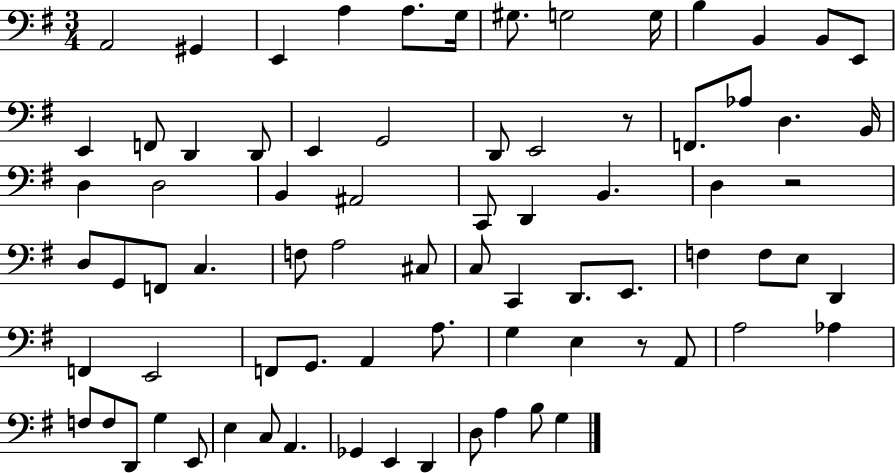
X:1
T:
M:3/4
L:1/8
K:G clef=bass
A,,4 ^G,,2 | E,,2 A,2 A,3/2 G,/2 | ^G,3/2 =G,4 =G,/2 | B,2 B,,2 B,, E,, |
E,,2 =F,, D,,2 D,, | E,,2 G,,4 | D,, E,,4 z | =F,,3/2 _A, D,3 B,,/2 |
D,2 D,4 | B,,2 ^A,,4 | C,, D,,2 B,,3 | D,2 z4 |
D, G,, =F,, C,3 | =F, A,4 ^C, | C, C,,2 D,,3/2 E,,3/2 | =F,2 =F, E, D,,2 |
=F,,2 E,,4 | =F,, G,,3/2 A,,2 A,3/2 | G,2 E,2 z A,, | A,4 _A,2 |
=F, =F, D,, G,2 E,, | E,2 C, A,,3 | _G,,2 E,,2 D,,2 | D, A,2 B, G,2 |]